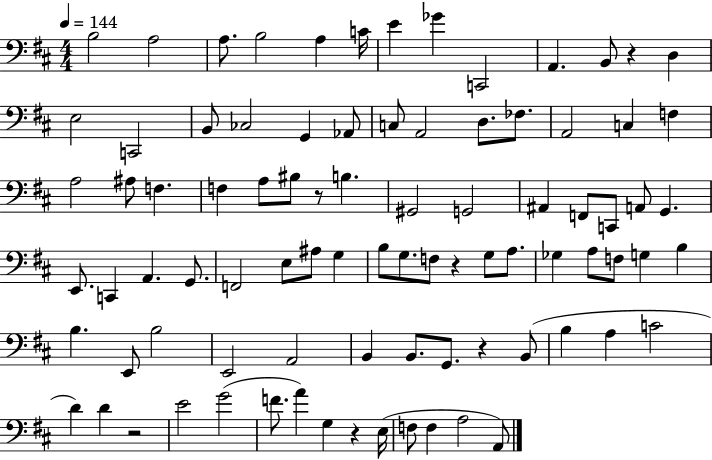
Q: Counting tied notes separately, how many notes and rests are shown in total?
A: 87